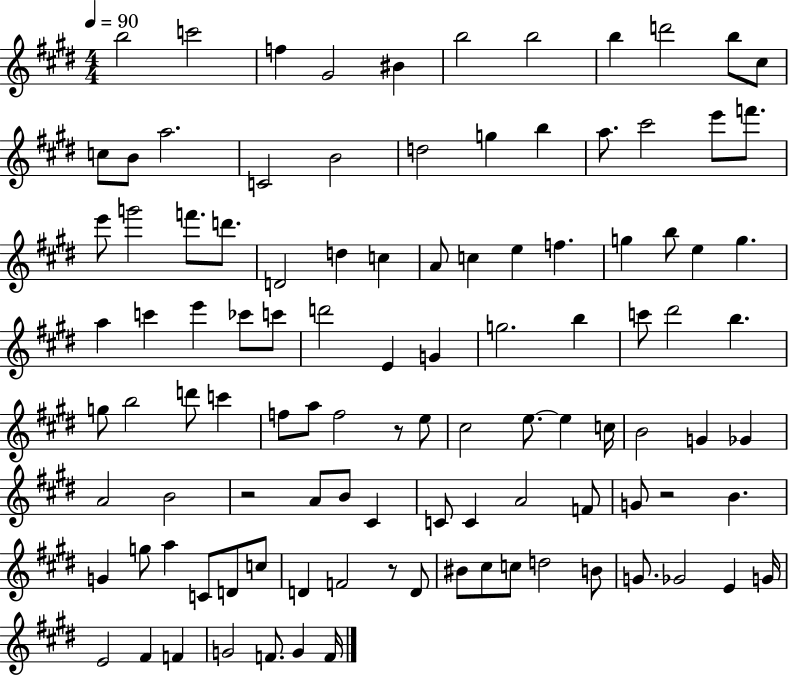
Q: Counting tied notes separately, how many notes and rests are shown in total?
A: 106